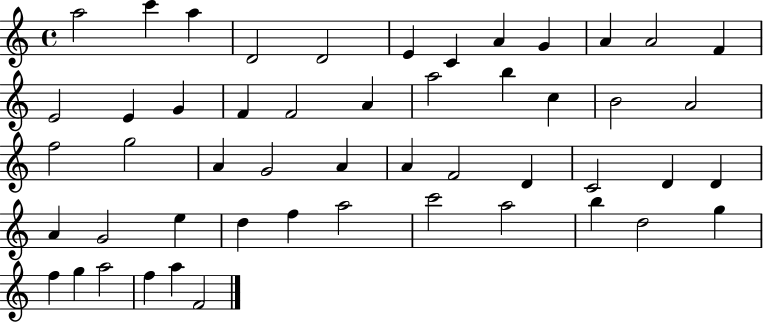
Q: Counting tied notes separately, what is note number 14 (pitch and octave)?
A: E4